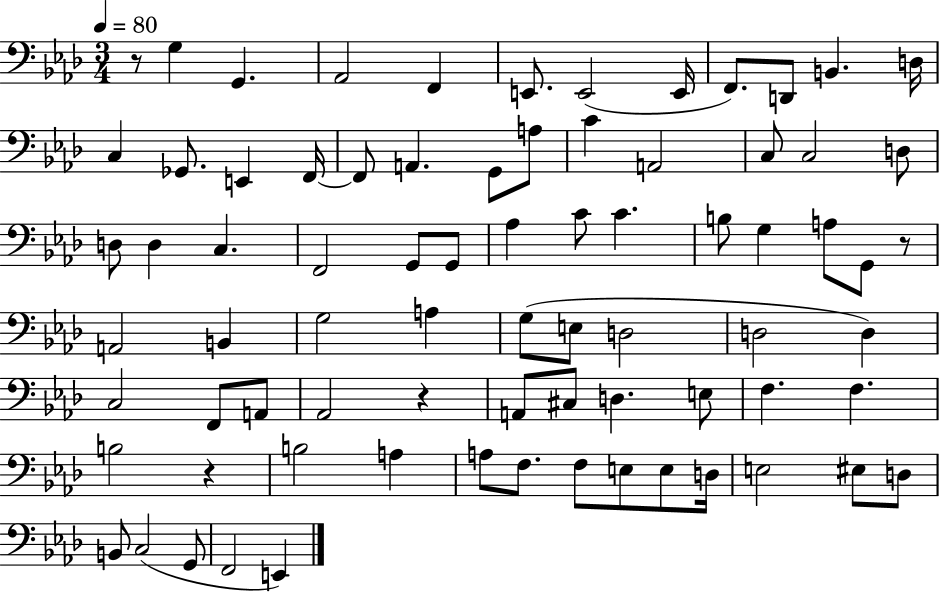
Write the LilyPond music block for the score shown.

{
  \clef bass
  \numericTimeSignature
  \time 3/4
  \key aes \major
  \tempo 4 = 80
  r8 g4 g,4. | aes,2 f,4 | e,8. e,2( e,16 | f,8.) d,8 b,4. d16 | \break c4 ges,8. e,4 f,16~ | f,8 a,4. g,8 a8 | c'4 a,2 | c8 c2 d8 | \break d8 d4 c4. | f,2 g,8 g,8 | aes4 c'8 c'4. | b8 g4 a8 g,8 r8 | \break a,2 b,4 | g2 a4 | g8( e8 d2 | d2 d4) | \break c2 f,8 a,8 | aes,2 r4 | a,8 cis8 d4. e8 | f4. f4. | \break b2 r4 | b2 a4 | a8 f8. f8 e8 e8 d16 | e2 eis8 d8 | \break b,8 c2( g,8 | f,2 e,4) | \bar "|."
}